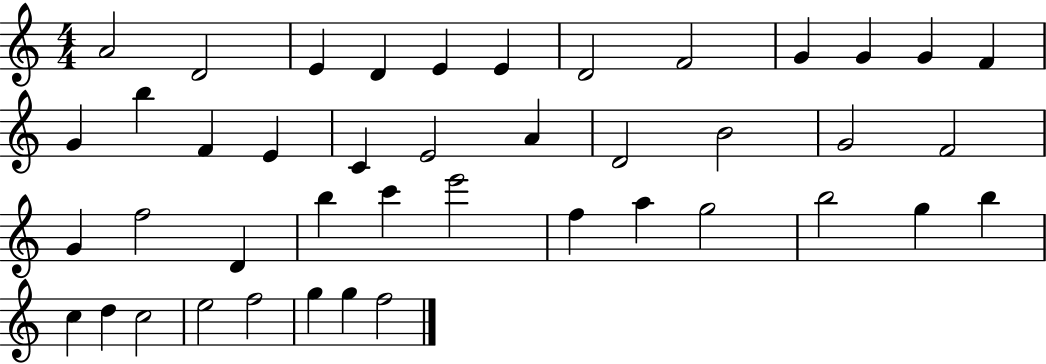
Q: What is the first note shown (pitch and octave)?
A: A4